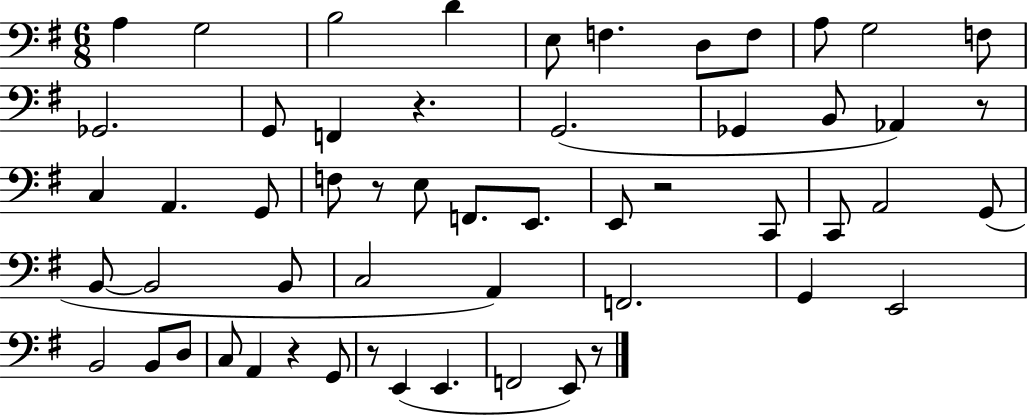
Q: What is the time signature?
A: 6/8